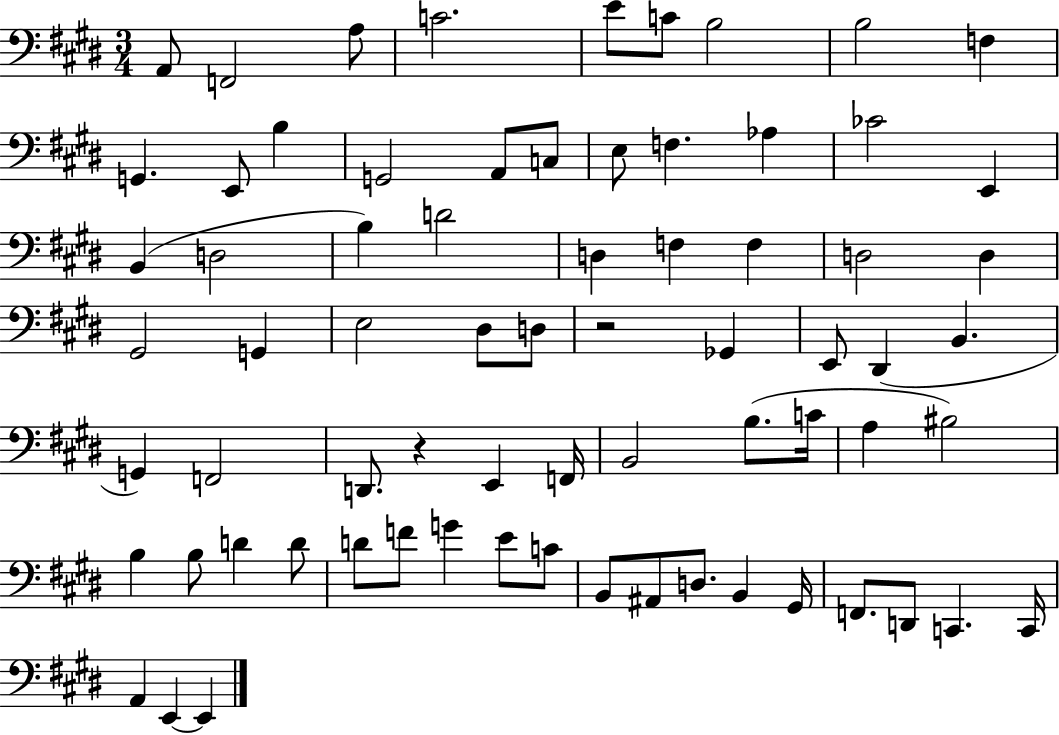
X:1
T:
M:3/4
L:1/8
K:E clef=bass
A,, =F,,4 A, | =C6 | E =C B,4 | B,4 =F,2 |
=G,,3 E,, B,2 | =G,,4 A,, =C, | E, =F,3 _A,2 | _C4 E,,2 |
(B,,2 =D,4 | B,2) =D4 | =D,2 =F,2 =F,2 | =D,4 =D,2 |
G,,4 =G,,2 | E,4 D, =D, | z4 _G,,2 | E,, (D,,2 B,,3 |
=G,,2) =F,,4 | =D,,3/2 z2 E,,2 =F,,/2 | B,,4 (B,3/2 =C/2 | A,2 ^B,4) |
B,2 B, =D2 =D | =D =F =G2 E =C | B,, ^A,, =D,3/2 B,,2 G,,/2 | =F,,3/2 =D,, =C,,3 =C,,/2 |
A,,2 E,,2- E,,2 |]